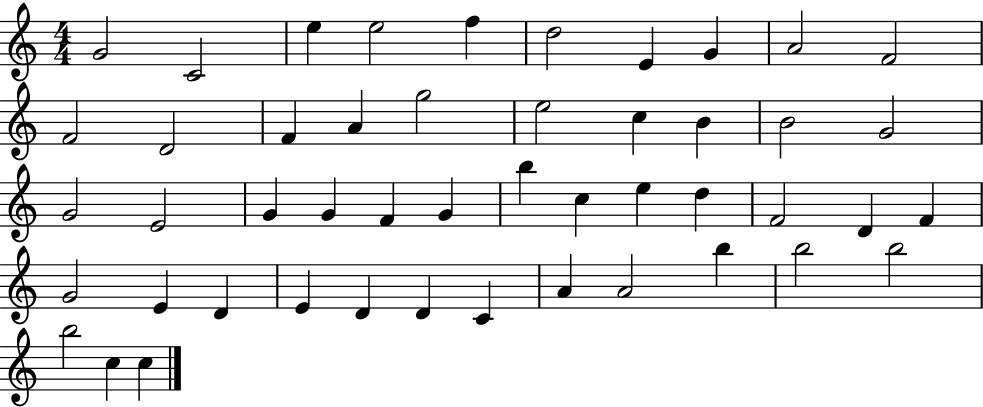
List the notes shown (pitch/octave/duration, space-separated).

G4/h C4/h E5/q E5/h F5/q D5/h E4/q G4/q A4/h F4/h F4/h D4/h F4/q A4/q G5/h E5/h C5/q B4/q B4/h G4/h G4/h E4/h G4/q G4/q F4/q G4/q B5/q C5/q E5/q D5/q F4/h D4/q F4/q G4/h E4/q D4/q E4/q D4/q D4/q C4/q A4/q A4/h B5/q B5/h B5/h B5/h C5/q C5/q